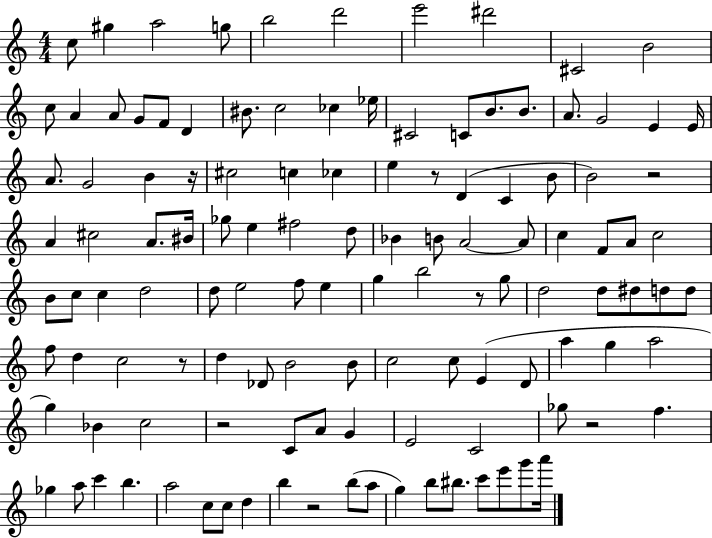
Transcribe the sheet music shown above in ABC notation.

X:1
T:
M:4/4
L:1/8
K:C
c ^g2 a4 =g | b4 d'4 | e'4 ^d'4 | ^C4 B4 |
c A2 A G F D2 | ^B3/2 c4 _c2 _e/2 | ^C4 =C B3/2 B3/2 | A3/2 G4 E2 E/2 |
A3/2 G4 B2 z/2 | ^c4 =c2 _c2 | e2 z (D2 C2 B | B4) z4 |
A2 ^c4 A3/2 ^B/2 | _g e2 ^f4 d | _B2 =B A4- A | c2 F A c4 |
B c c2 d4 | d e4 f e2 | g2 b4 z g | d4 d ^d =d =d |
f d2 c4 z | d2 _D B4 B | c4 c (E2 D | a2 g2 a4 |
g2) _B2 c4 | z4 C A G2 | E4 C4 | _g z4 f3 |
_g2 a c'2 b3 | a4 c c d2 | b2 z4 (b a | g2) b ^b3/2 c' e' g' a'/2 |]